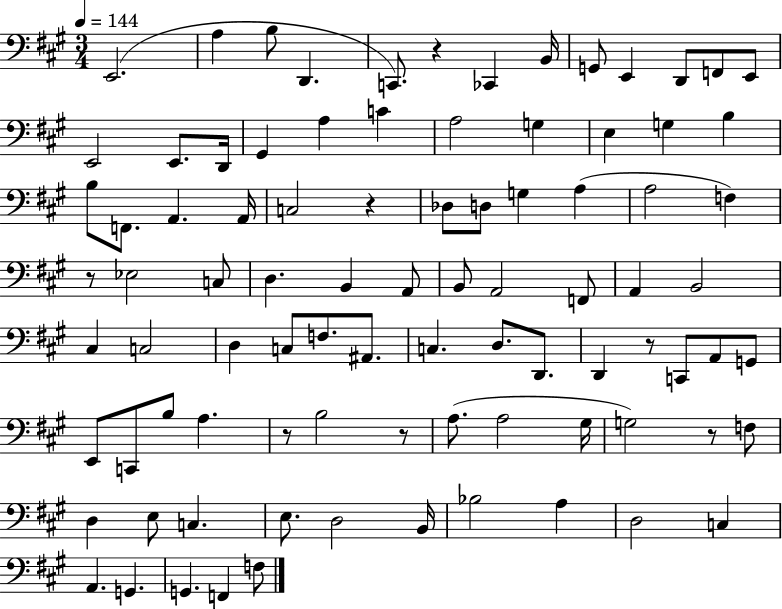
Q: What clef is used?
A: bass